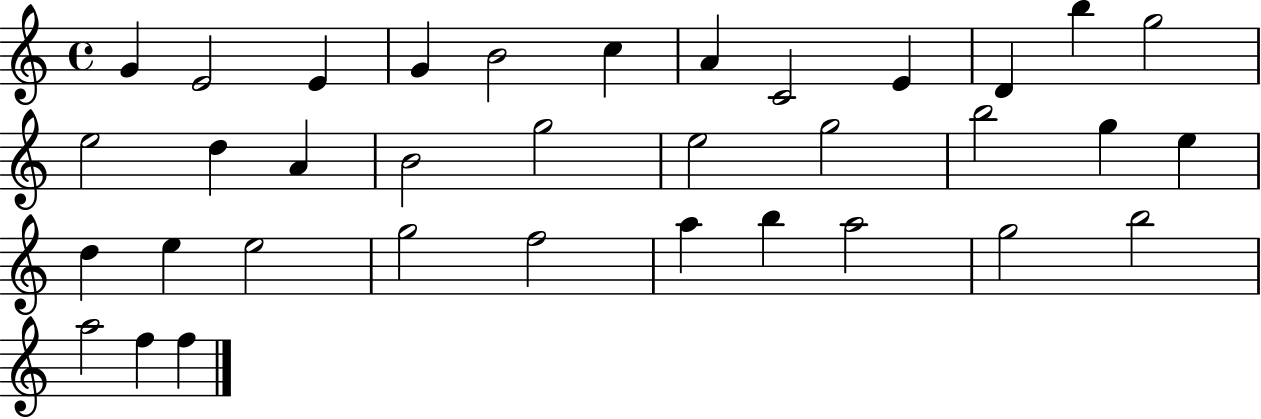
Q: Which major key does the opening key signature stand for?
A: C major